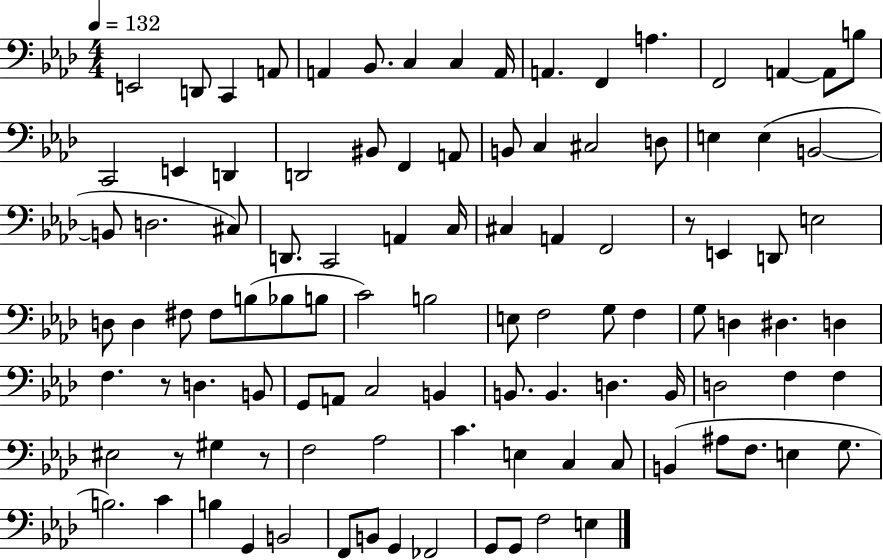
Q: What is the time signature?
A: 4/4